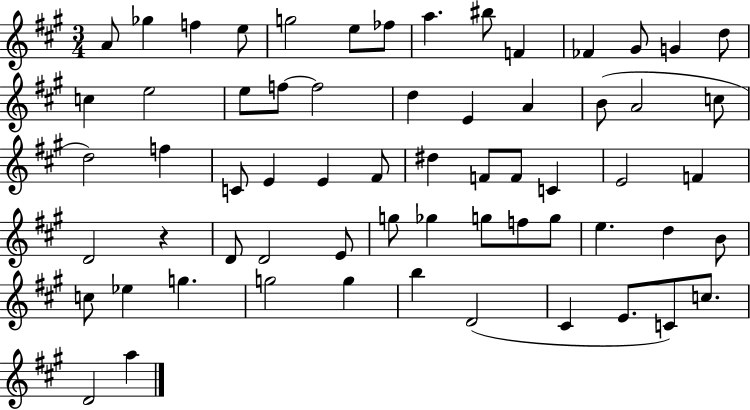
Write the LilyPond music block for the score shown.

{
  \clef treble
  \numericTimeSignature
  \time 3/4
  \key a \major
  a'8 ges''4 f''4 e''8 | g''2 e''8 fes''8 | a''4. bis''8 f'4 | fes'4 gis'8 g'4 d''8 | \break c''4 e''2 | e''8 f''8~ f''2 | d''4 e'4 a'4 | b'8( a'2 c''8 | \break d''2) f''4 | c'8 e'4 e'4 fis'8 | dis''4 f'8 f'8 c'4 | e'2 f'4 | \break d'2 r4 | d'8 d'2 e'8 | g''8 ges''4 g''8 f''8 g''8 | e''4. d''4 b'8 | \break c''8 ees''4 g''4. | g''2 g''4 | b''4 d'2( | cis'4 e'8. c'8) c''8. | \break d'2 a''4 | \bar "|."
}